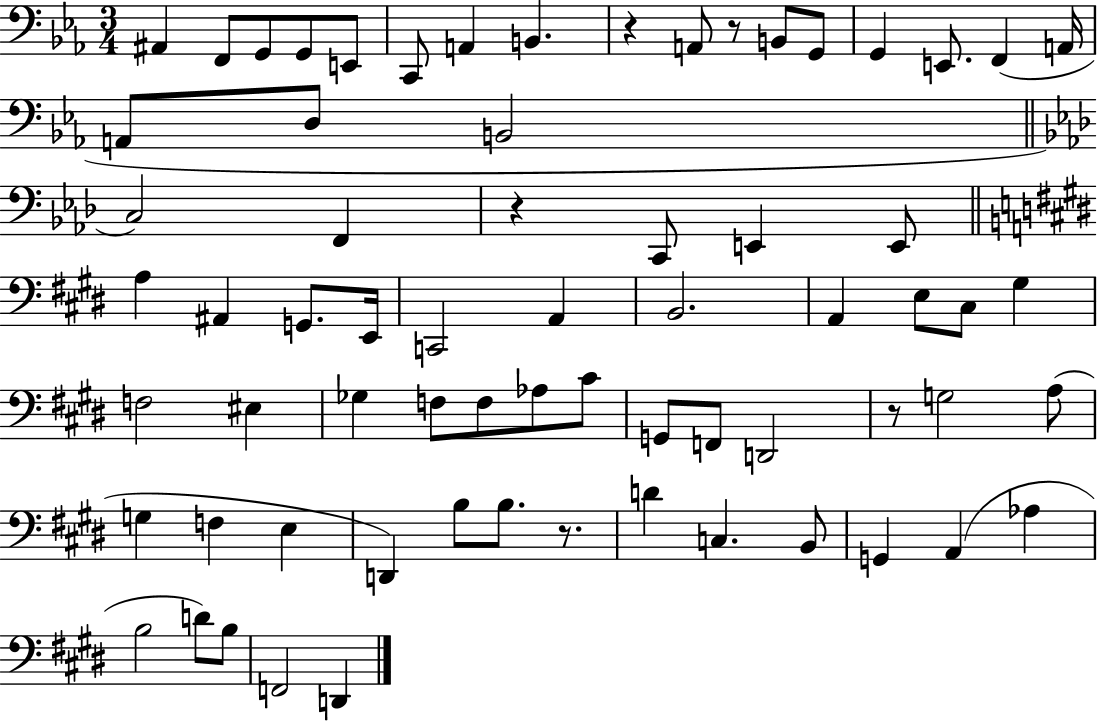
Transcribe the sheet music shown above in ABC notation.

X:1
T:
M:3/4
L:1/8
K:Eb clef=bass
^A,,2 F,, G,, G,, =E,, | C,, =A,,2 =B,,3 | z2 =A,, z =B,, G,, | G,,2 =E,,3/2 (F,,2 =A,,/2 |
=A,, D, =B,,4 ||
K:Fm clef=bass
C,4) F,,2 | z2 C,, =E,,2 =E,, ||
K:E clef=bass
A,2 ^A,,2 =G,,3/2 E,,/2 | =C,,4 A,,2 | B,,6 | A,,2 E, C, G,2 |
=F,4 ^E,2 | _G,2 =F, =F, _A, C | =G,, =F,, =D,,4 | z =G,4 (A, |
=G,2 =F,2 E,2 | =D,,2) B, B,3/2 z3/2 | =D2 =C,3 B,, | =G,,2 (A,,2 _A,2 |
B,4 =D) B, | =F,,4 =D,,2 |]